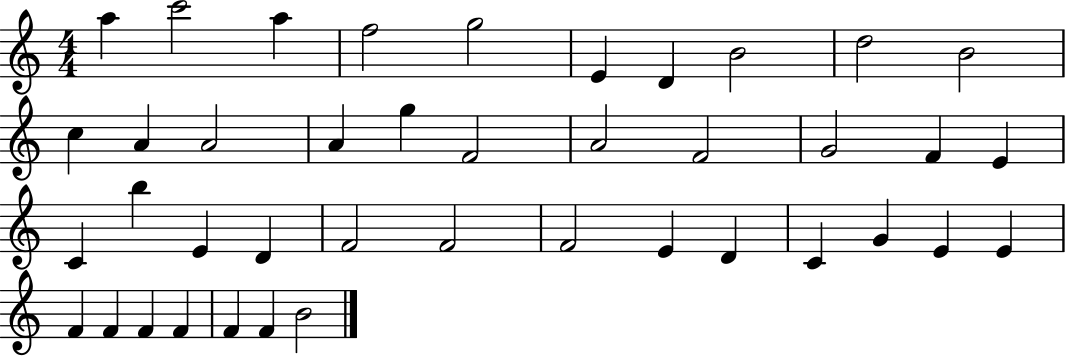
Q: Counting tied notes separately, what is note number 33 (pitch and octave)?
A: E4